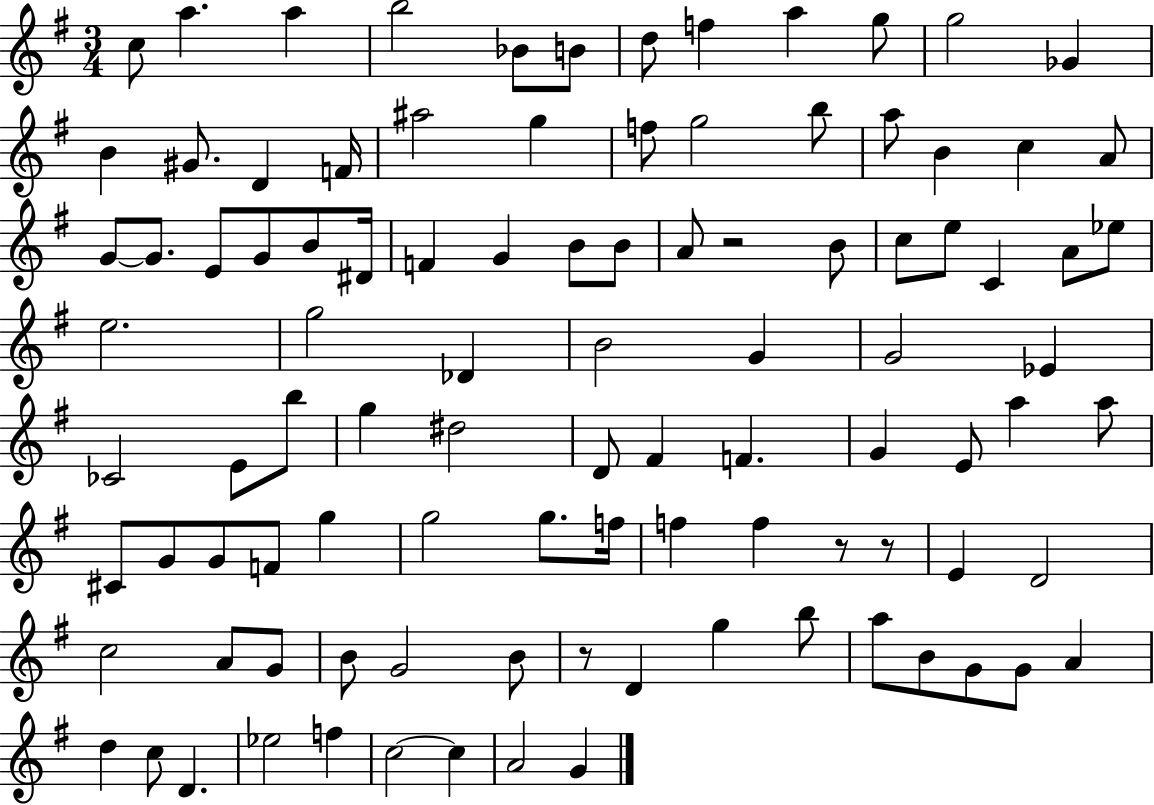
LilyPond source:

{
  \clef treble
  \numericTimeSignature
  \time 3/4
  \key g \major
  c''8 a''4. a''4 | b''2 bes'8 b'8 | d''8 f''4 a''4 g''8 | g''2 ges'4 | \break b'4 gis'8. d'4 f'16 | ais''2 g''4 | f''8 g''2 b''8 | a''8 b'4 c''4 a'8 | \break g'8~ g'8. e'8 g'8 b'8 dis'16 | f'4 g'4 b'8 b'8 | a'8 r2 b'8 | c''8 e''8 c'4 a'8 ees''8 | \break e''2. | g''2 des'4 | b'2 g'4 | g'2 ees'4 | \break ces'2 e'8 b''8 | g''4 dis''2 | d'8 fis'4 f'4. | g'4 e'8 a''4 a''8 | \break cis'8 g'8 g'8 f'8 g''4 | g''2 g''8. f''16 | f''4 f''4 r8 r8 | e'4 d'2 | \break c''2 a'8 g'8 | b'8 g'2 b'8 | r8 d'4 g''4 b''8 | a''8 b'8 g'8 g'8 a'4 | \break d''4 c''8 d'4. | ees''2 f''4 | c''2~ c''4 | a'2 g'4 | \break \bar "|."
}